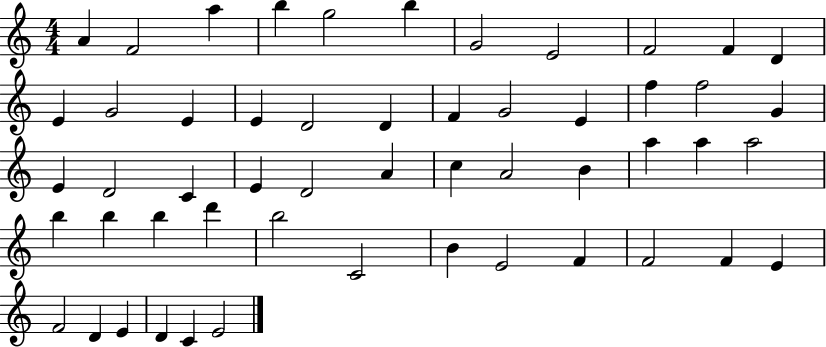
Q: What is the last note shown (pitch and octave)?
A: E4